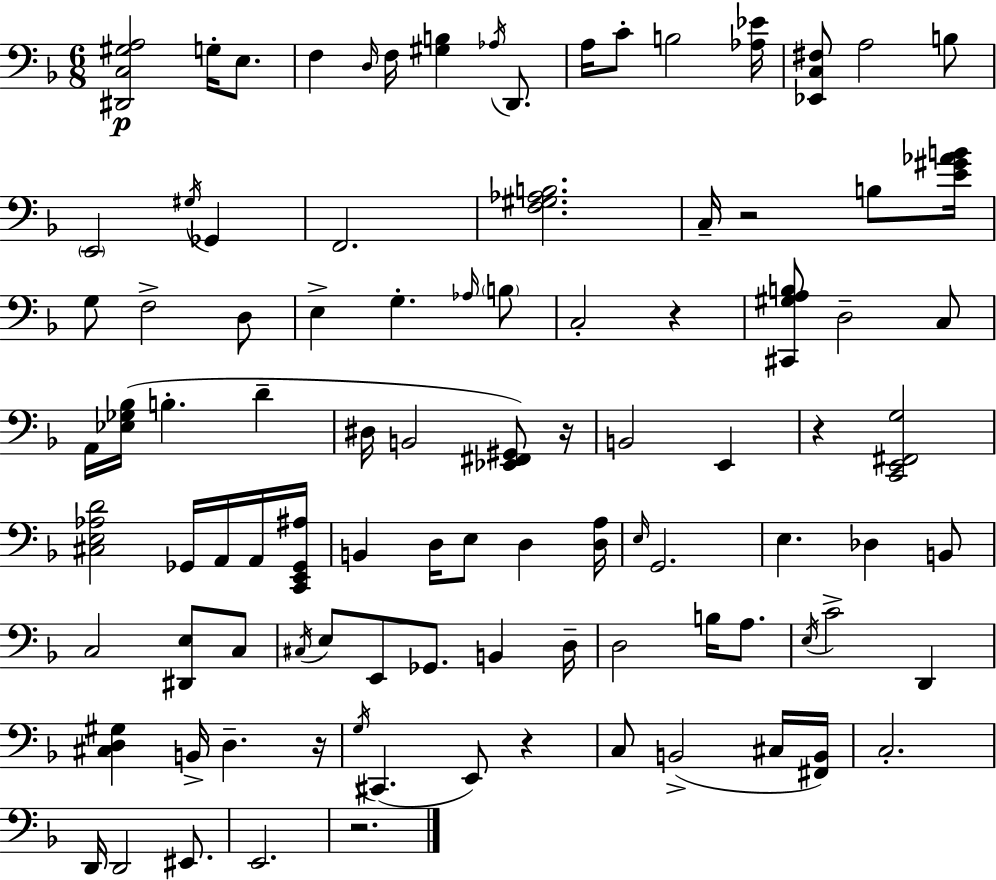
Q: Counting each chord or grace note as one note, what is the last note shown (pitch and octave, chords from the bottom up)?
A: E2